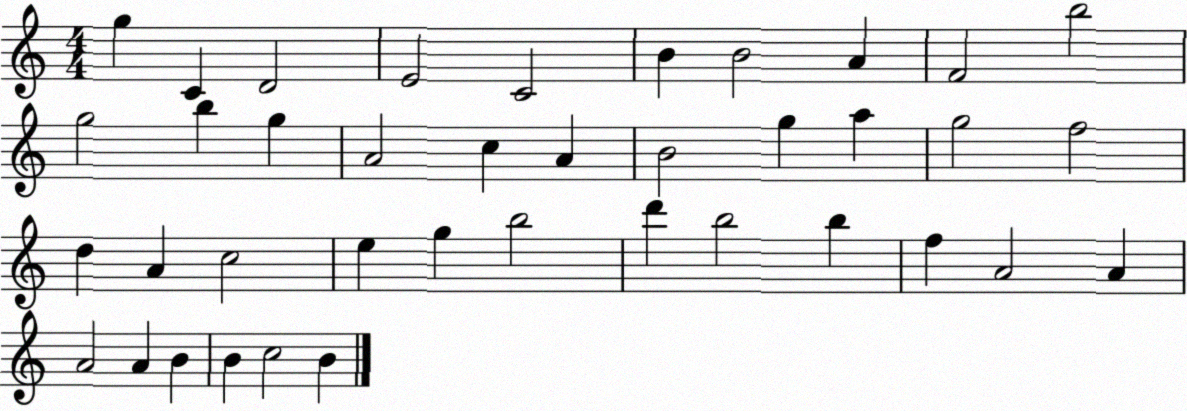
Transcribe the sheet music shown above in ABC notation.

X:1
T:
M:4/4
L:1/8
K:C
g2 C2 D4 | E4 C4 | B2 B4 A2 | F4 b4 |
g4 b2 g2 | A4 c2 A2 | B4 g2 a2 | g4 f4 |
d2 A2 c4 | e2 g2 b4 | d'2 b4 b2 | f2 A4 A2 |
A4 A2 B2 | B2 c4 B2 |]